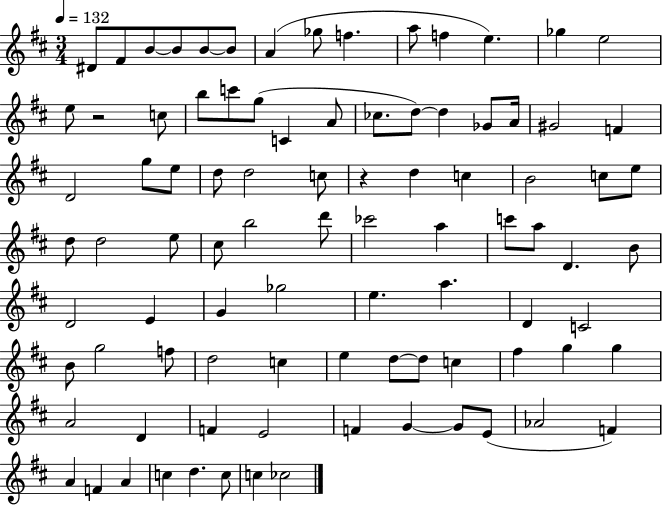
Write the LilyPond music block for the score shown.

{
  \clef treble
  \numericTimeSignature
  \time 3/4
  \key d \major
  \tempo 4 = 132
  dis'8 fis'8 b'8~ b'8 b'8~ b'8 | a'4( ges''8 f''4. | a''8 f''4 e''4.) | ges''4 e''2 | \break e''8 r2 c''8 | b''8 c'''8 g''8( c'4 a'8 | ces''8. d''8~) d''4 ges'8 a'16 | gis'2 f'4 | \break d'2 g''8 e''8 | d''8 d''2 c''8 | r4 d''4 c''4 | b'2 c''8 e''8 | \break d''8 d''2 e''8 | cis''8 b''2 d'''8 | ces'''2 a''4 | c'''8 a''8 d'4. b'8 | \break d'2 e'4 | g'4 ges''2 | e''4. a''4. | d'4 c'2 | \break b'8 g''2 f''8 | d''2 c''4 | e''4 d''8~ d''8 c''4 | fis''4 g''4 g''4 | \break a'2 d'4 | f'4 e'2 | f'4 g'4~ g'8 e'8( | aes'2 f'4) | \break a'4 f'4 a'4 | c''4 d''4. c''8 | c''4 ces''2 | \bar "|."
}